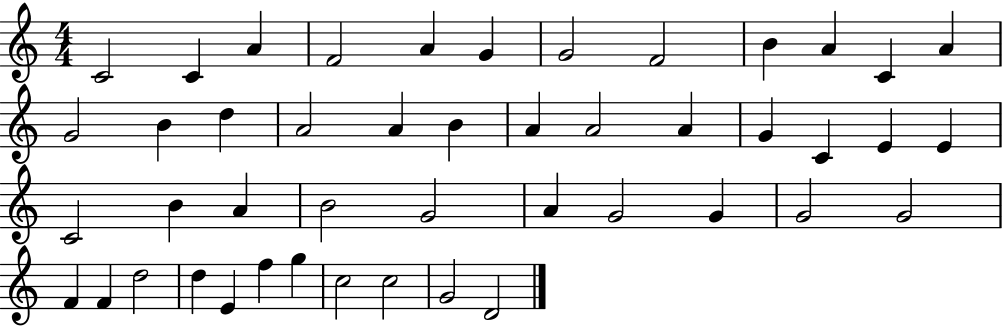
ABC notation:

X:1
T:
M:4/4
L:1/8
K:C
C4 C2 A2 | F4 A2 G2 | G4 F4 | B2 A2 C2 A2 |
G4 B2 d2 | A4 A2 B2 | A2 A4 A2 | G2 C2 E2 E2 |
C4 B2 A2 | B4 G4 | A2 G4 G2 | G4 G4 |
F2 F2 d4 | d2 E2 f2 g2 | c4 c4 | G4 D4 |]